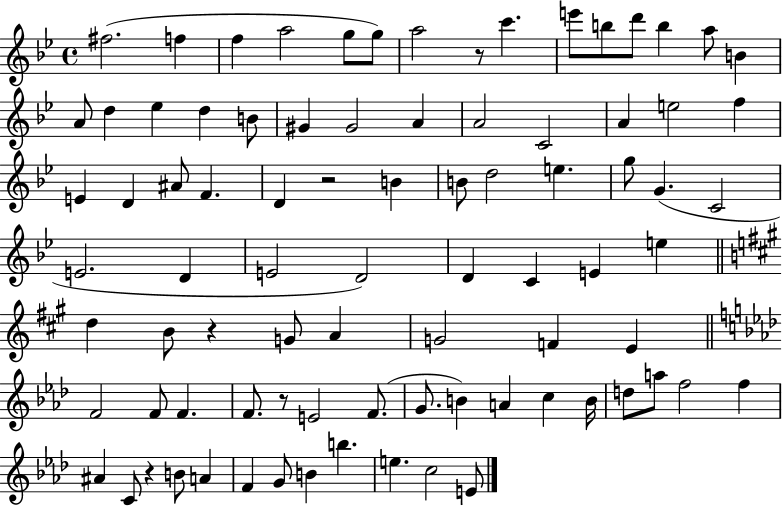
F#5/h. F5/q F5/q A5/h G5/e G5/e A5/h R/e C6/q. E6/e B5/e D6/e B5/q A5/e B4/q A4/e D5/q Eb5/q D5/q B4/e G#4/q G#4/h A4/q A4/h C4/h A4/q E5/h F5/q E4/q D4/q A#4/e F4/q. D4/q R/h B4/q B4/e D5/h E5/q. G5/e G4/q. C4/h E4/h. D4/q E4/h D4/h D4/q C4/q E4/q E5/q D5/q B4/e R/q G4/e A4/q G4/h F4/q E4/q F4/h F4/e F4/q. F4/e. R/e E4/h F4/e. G4/e. B4/q A4/q C5/q B4/s D5/e A5/e F5/h F5/q A#4/q C4/e R/q B4/e A4/q F4/q G4/e B4/q B5/q. E5/q. C5/h E4/e